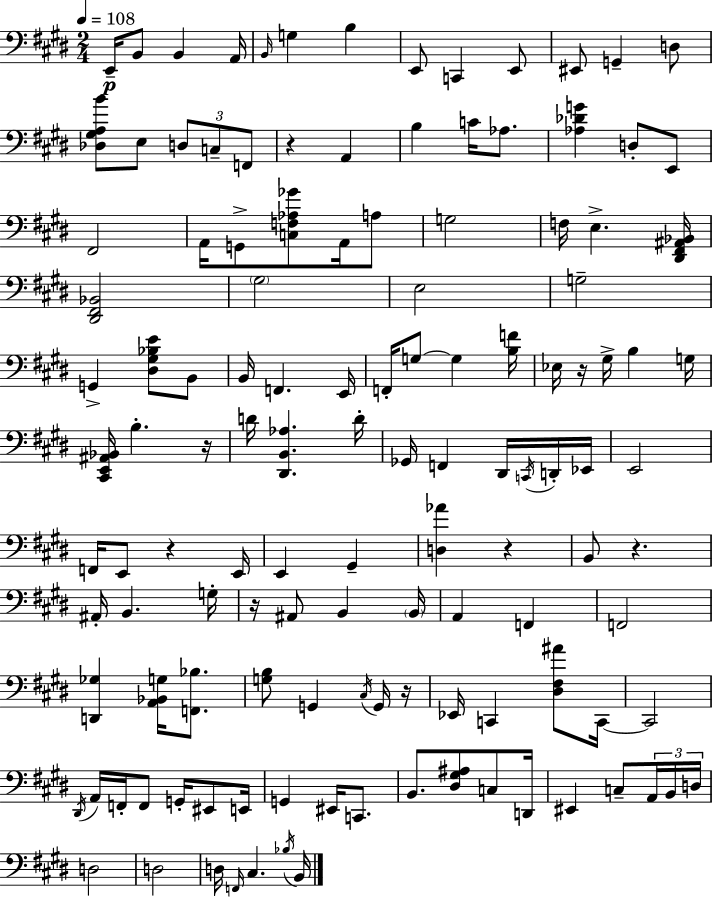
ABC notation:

X:1
T:
M:2/4
L:1/8
Q:1/4=108
K:E clef=bass
!p!!tenuto!E,,/2 B,, B,,2 A,,/2 | {B,,/2} =G,2 B,2 | E,, =C,,2 E,, | ^E,, !tenuto!=G,,2 =D, |
[_D,G,A,B] E, (3=D, !tenuto!=C, =F,, | z2 A,,2 | B,2 =C/2 _A,3/2 | [_A,_D=G]2 .=D, E,, |
F,,4 | A,,/2 !accent!=G,, [=C,=F,_A,_G] =A,,/2 =A, | =G,4 | =F,/2 !accent!E,3 [D,,^F,,^A,,_B,,]/2 |
[D,,F,,_B,,]4 | G,4 | E,4 | !tenuto!=G,4 |
!accent!=G,,2 [D,^G,_B,E] =B,, | B,,/2 =F,,3 E,,/2 | .=F,,/2 =G,- =G,2 [B,=F]/2 | _E,/2 z/2 !accent!G,/2 B,2 =G,/2 |
[C,,E,,^A,,_B,,]/2 .=B,3 z/2 | =D/2 [^D,,B,,_A,]3 .=D/2 | _G,,/2 =F,,2 D,,/2 {/=C,,/2} .=D,,/2 _E,,/2 | E,,4 |
=F,,/2 E,, z2 E,,/2 | E,,2 !tenuto!G,,2 | [=D,_A]2 z2 | B,, z3 |
.^A,,/2 B,,3 .=G,/2 | z/2 ^A,, B,,2 B,,/2 | A,,2 =F,,2 | =F,,4 |
[=D,,_G,]2 [A,,_B,,=G,]/2 [=F,,_B,]3/2 | [=G,B,] =G,,2 {/C,/2} =G,,/2 z/2 | _E,,/2 =C,,2 [D,F,^A] =C,,/2- | =C,,4 |
{/D,,/2} A,,/2 .=F,,/2 =F,, .=G,,/2 ^E,, =E,,/2 | =G,,2 ^E,,/2 =C,,3/2 | B,,3/2 [D,G,^A,] =C, =D,,/2 | ^E,,2 !tenuto!=C, (3A,,/2 B,,/2 =D,/2 |
=D,4 | =D,4 | =D,/2 {=F,,/2} C,3 {/_B,/2} =B,,/2 |]